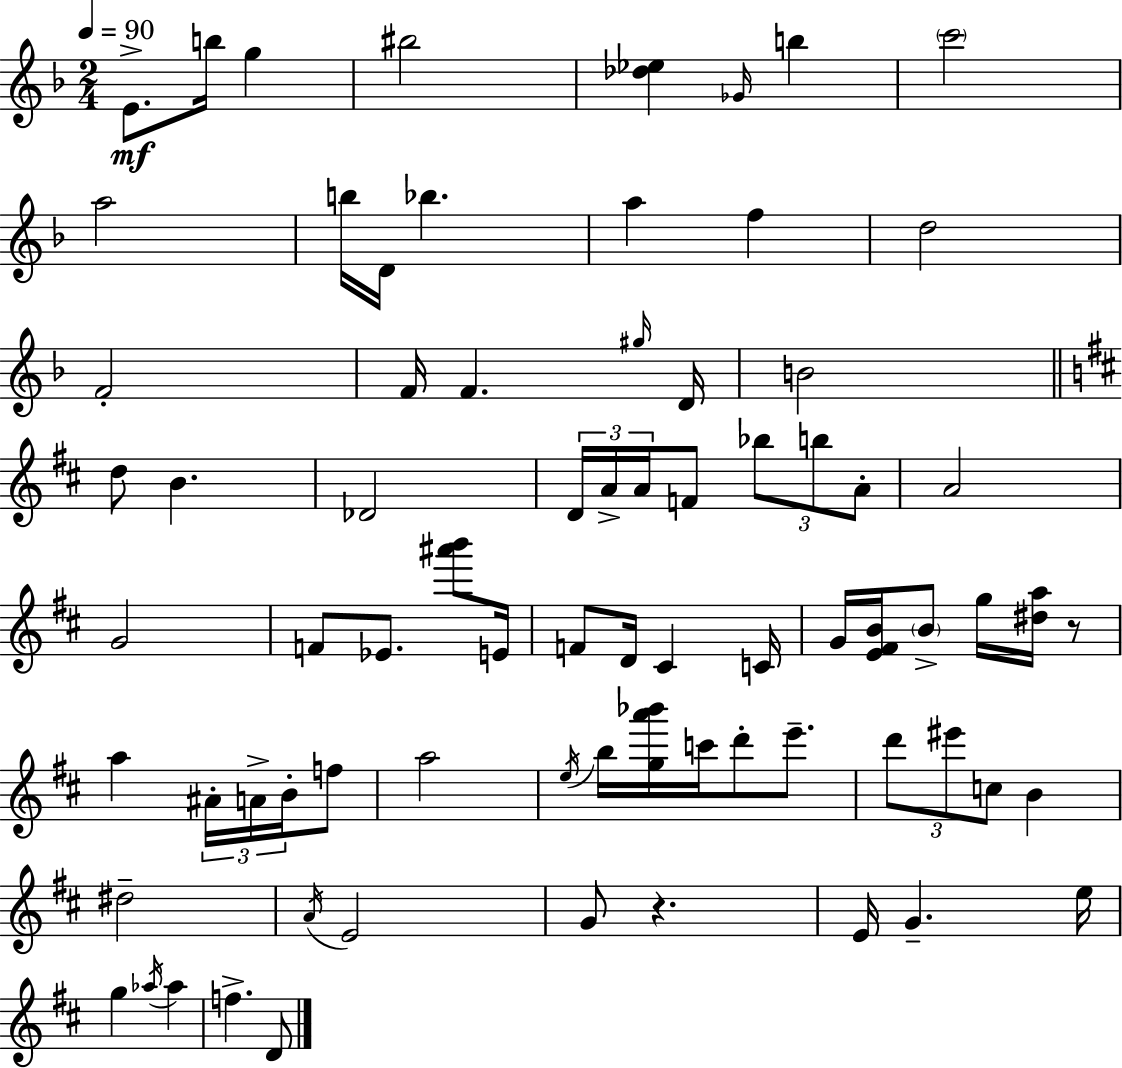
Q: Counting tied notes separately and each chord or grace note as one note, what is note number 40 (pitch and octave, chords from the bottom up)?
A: C#4